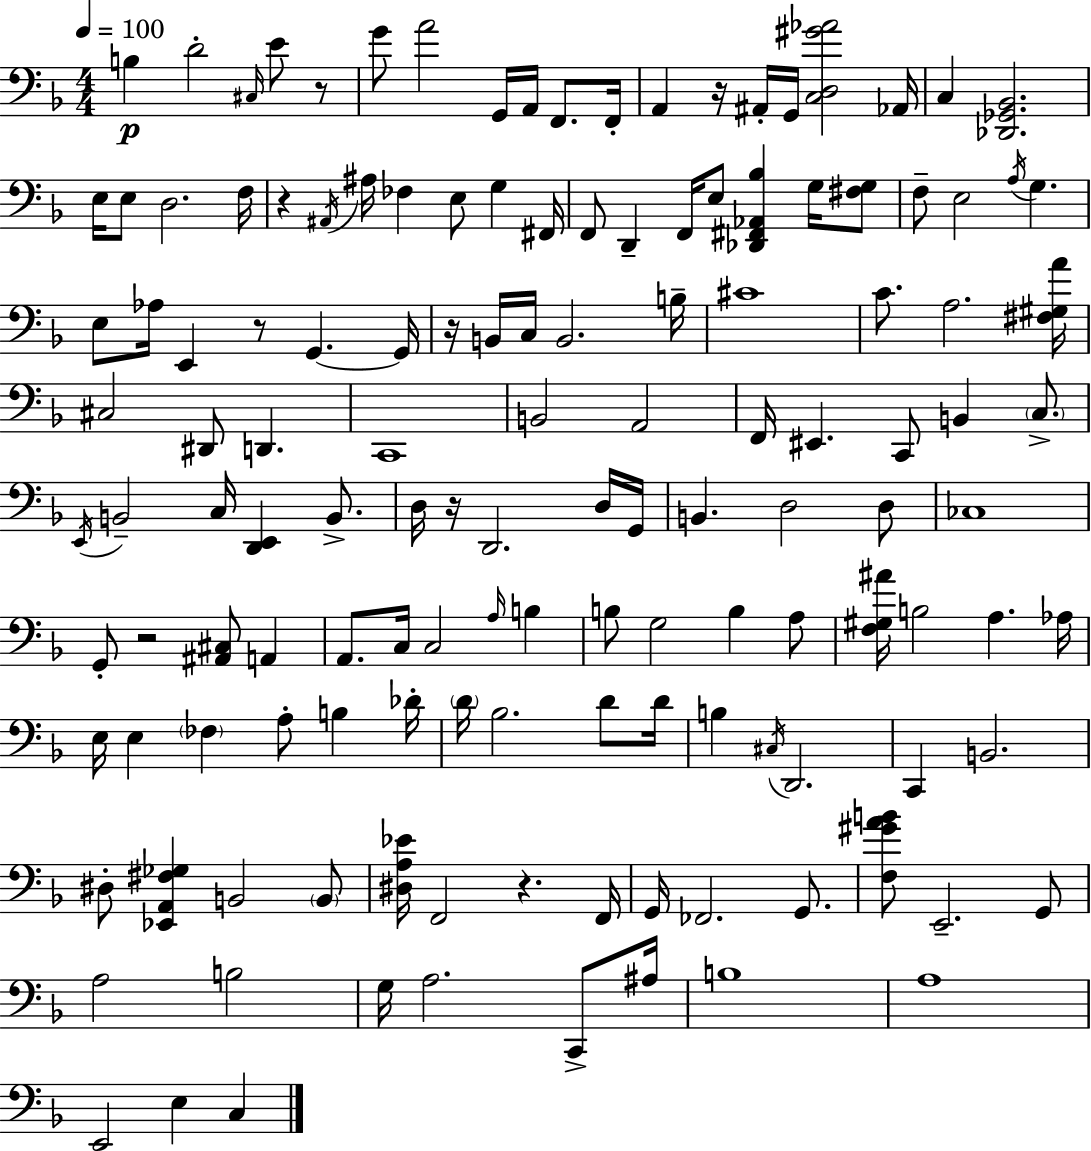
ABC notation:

X:1
T:
M:4/4
L:1/8
Q:1/4=100
K:F clef=bass
!p!=B,2 .D4 {^C,/2} E z | G A4 G,,/2 A,,/2 F,,3/2 .F,,/2 | A,,2 z/2 .^A,,/2 G,,/2 [C,D,^G_A]4 _A,,/2 | C,2 [_D,,_G,,B,,]6 |
E,/2 E, D,6 F,/2 | z2 {/^A,,/2} ^A,/2 _F,2 E, G,2 ^F,,/2 | F,, !tenuto!D,,2 F,,/2 E, [_D,,^F,,_A,,B,]2 G,/2 [^F,G,] | !tenuto!F, E,4 {/A,/2} G,3 |
E, _A,/2 E,,2 z G,,3- G,,/2 | z/2 =B,,/2 C,/2 =B,,6 !tenuto!=B,/2 | ^C8 | C3/2 A,6 [^F,^G,A]/2 |
^C,4 ^D,, =D,,3 | C,,8 | =B,,4 A,,4 | F,,/2 ^E,,3 C,, =B,,2 !accent!C,3/2 |
{/E,,/2} !tenuto!=B,,4 C,/2 [D,,E,,]2 !accent!=B,,3/2 | D,/2 z/2 D,,6 D,/2 G,,/2 | =B,,3 D,4 D, | _C,8 |
.G,, z4 [^A,,^C,] =A,,2 | A,,3/2 C,/2 C,4 {A,/2} =B,2 | =B, G,4 =B,2 A, | [F,^G,^A]/2 =B,4 =A,3 _A,/2 |
E,/2 E,2 _F,2 .A, =B,2 ._D/2 | D/2 B,6 D D/2 | =B,2 {/^C,/2} D,,6 | C,,2 =B,,6 |
.^D, [_E,,A,,^F,_G,]2 =B,,4 =B,, | [^D,A,_E]/2 F,,4 z3 F,,/2 | G,,/2 _F,,6 G,,3/2 | [F,^GA=B] !tenuto!E,,6 =G,, |
A,4 =B,4 | G,/2 A,6 !accent!C,, ^A,/2 | =B,8 | A,8 |
E,,4 E,2 C,2 |]